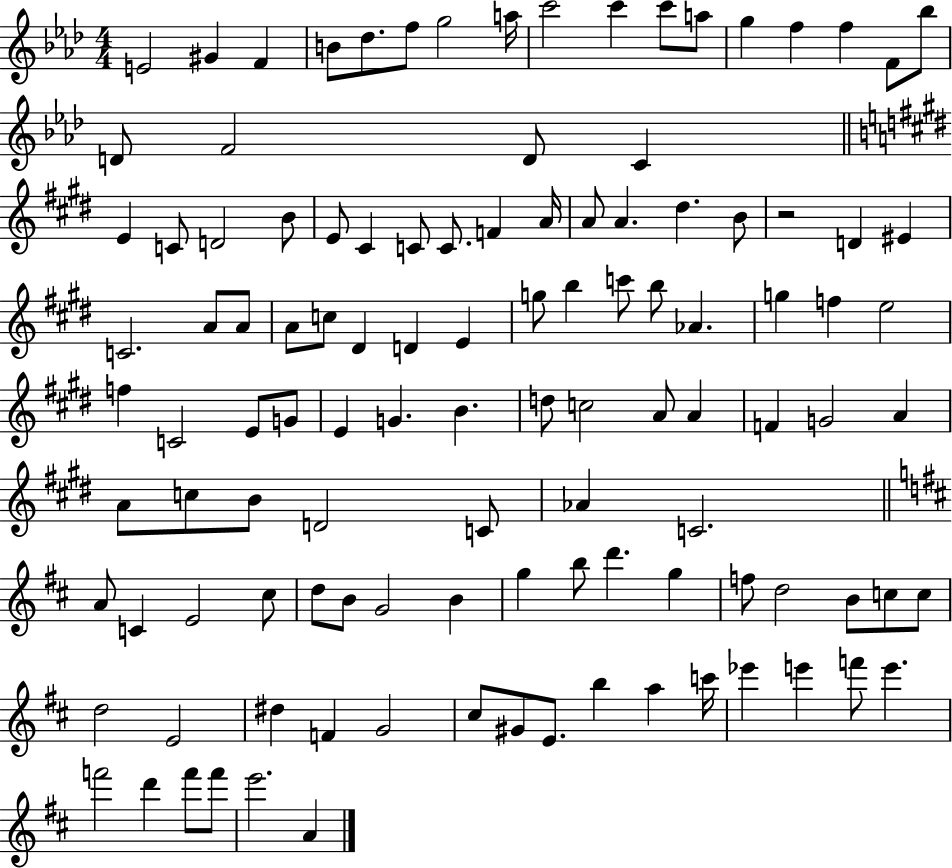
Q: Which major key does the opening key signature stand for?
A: Ab major